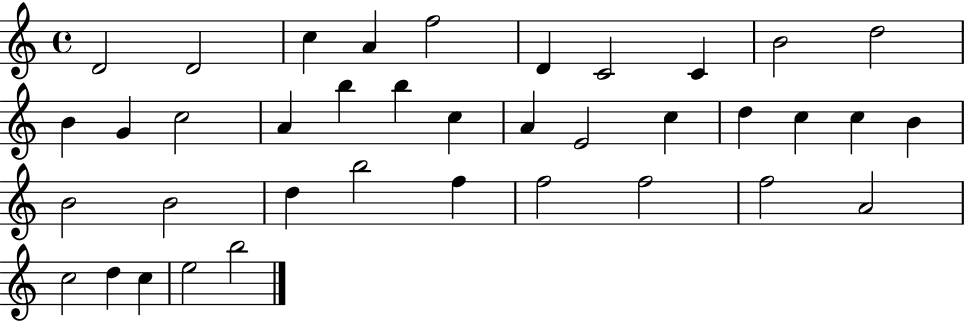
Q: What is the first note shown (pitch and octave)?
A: D4